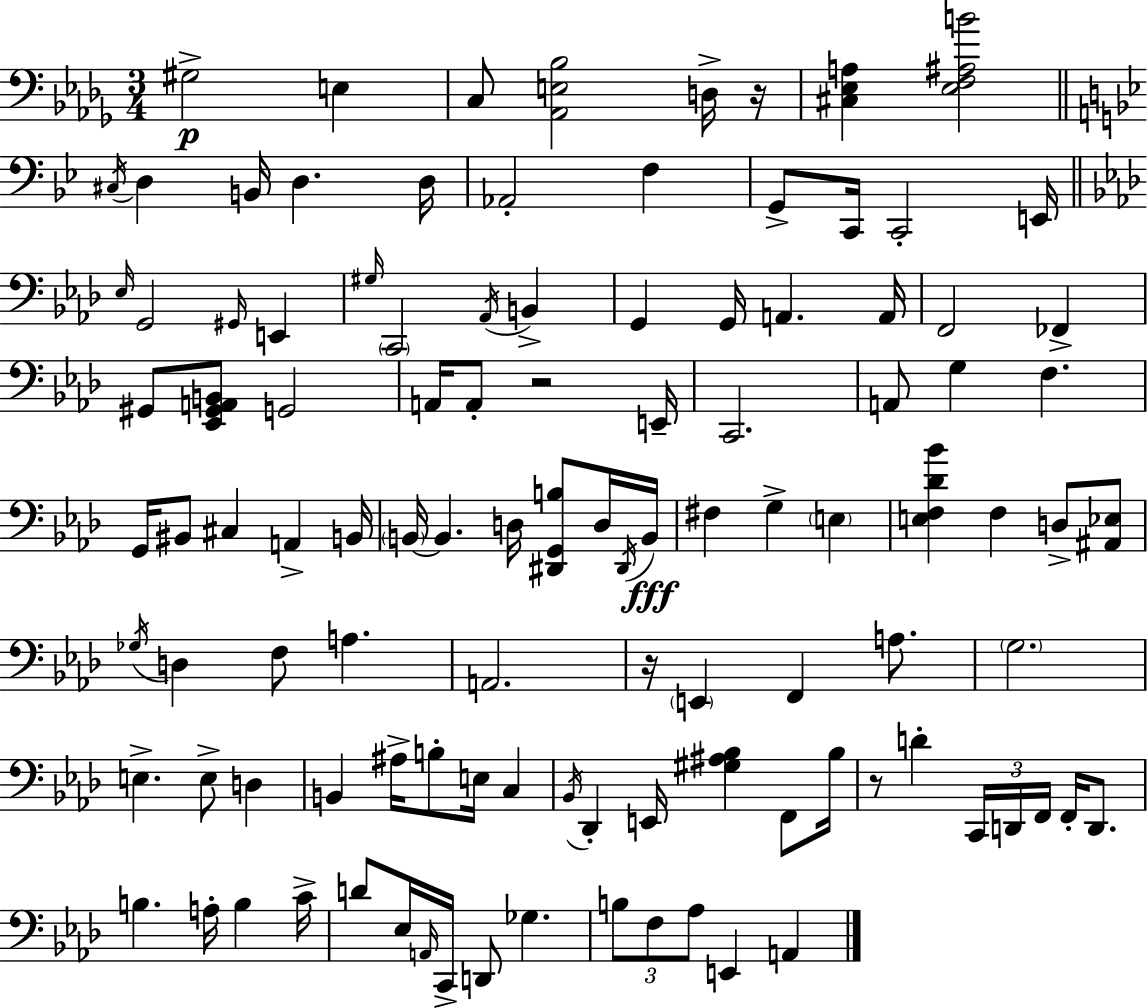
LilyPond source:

{
  \clef bass
  \numericTimeSignature
  \time 3/4
  \key bes \minor
  gis2->\p e4 | c8 <aes, e bes>2 d16-> r16 | <cis ees a>4 <ees f ais b'>2 | \bar "||" \break \key bes \major \acciaccatura { cis16 } d4 b,16 d4. d16 | aes,2-. f4 | g,8-> c,16 c,2-. e,16 | \bar "||" \break \key f \minor \grace { ees16 } g,2 \grace { gis,16 } e,4 | \grace { gis16 } \parenthesize c,2 \acciaccatura { aes,16 } b,4-> | g,4 g,16 a,4. a,16 | f,2 fes,4-> | \break gis,8 <ees, gis, a, b,>8 g,2 | a,16 a,8-. r2 e,16-- | c,2. | a,8 g4 f4. | \break g,16 bis,8 cis4 a,4-> b,16 | \parenthesize b,16~ b,4. d16 <dis, g, b>8 d16 \acciaccatura { dis,16 }\fff b,16 | fis4 g4-> \parenthesize e4 | <e f des' bes'>4 f4 d8-> <ais, ees>8 | \break \acciaccatura { ges16 } d4 f8 a4. | a,2. | r16 \parenthesize e,4 f,4 a8. | \parenthesize g2. | \break e4.-> e8-> d4 | b,4 ais16-> b8-. e16 c4 | \acciaccatura { bes,16 } des,4-. e,16 <gis ais bes>4 f,8 bes16 | r8 d'4-. \tuplet 3/2 { c,16 d,16 f,16 } f,16-. d,8. | \break b4. a16-. b4 c'16-> | d'8 ees16 \grace { a,16 } c,16-> d,8 ges4. | \tuplet 3/2 { b8 f8 aes8 } e,4 a,4 | \bar "|."
}